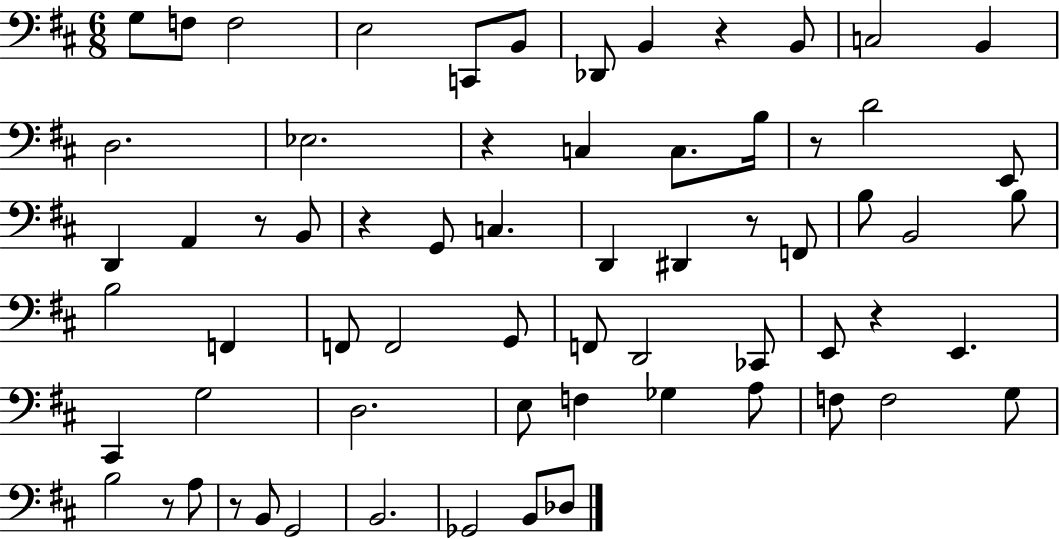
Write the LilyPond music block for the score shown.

{
  \clef bass
  \numericTimeSignature
  \time 6/8
  \key d \major
  g8 f8 f2 | e2 c,8 b,8 | des,8 b,4 r4 b,8 | c2 b,4 | \break d2. | ees2. | r4 c4 c8. b16 | r8 d'2 e,8 | \break d,4 a,4 r8 b,8 | r4 g,8 c4. | d,4 dis,4 r8 f,8 | b8 b,2 b8 | \break b2 f,4 | f,8 f,2 g,8 | f,8 d,2 ces,8 | e,8 r4 e,4. | \break cis,4 g2 | d2. | e8 f4 ges4 a8 | f8 f2 g8 | \break b2 r8 a8 | r8 b,8 g,2 | b,2. | ges,2 b,8 des8 | \break \bar "|."
}